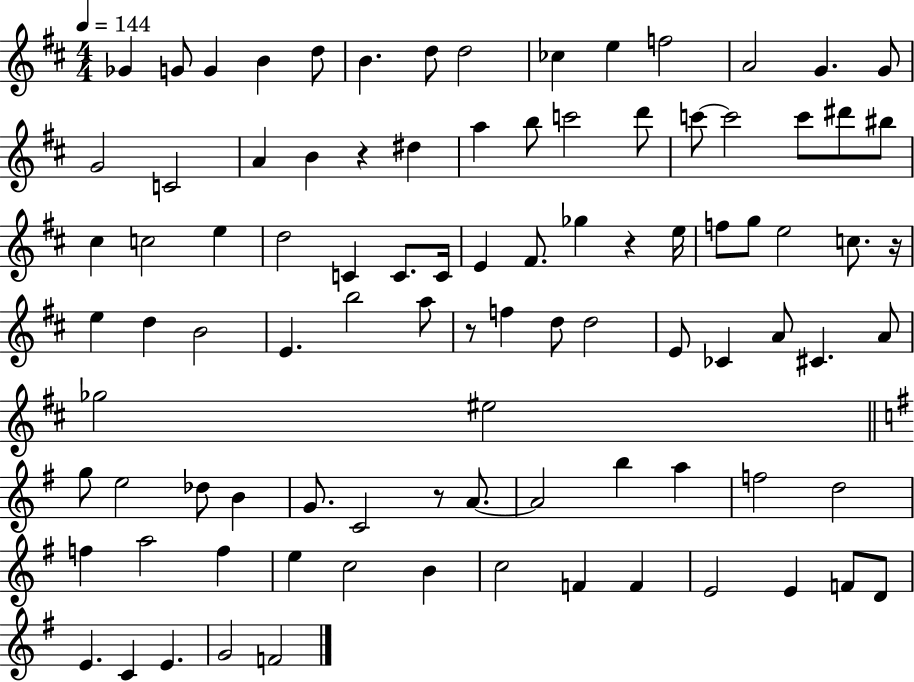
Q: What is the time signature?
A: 4/4